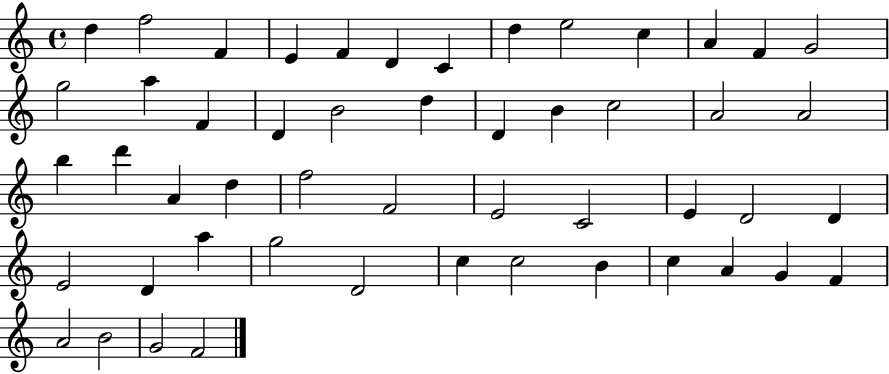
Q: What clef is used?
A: treble